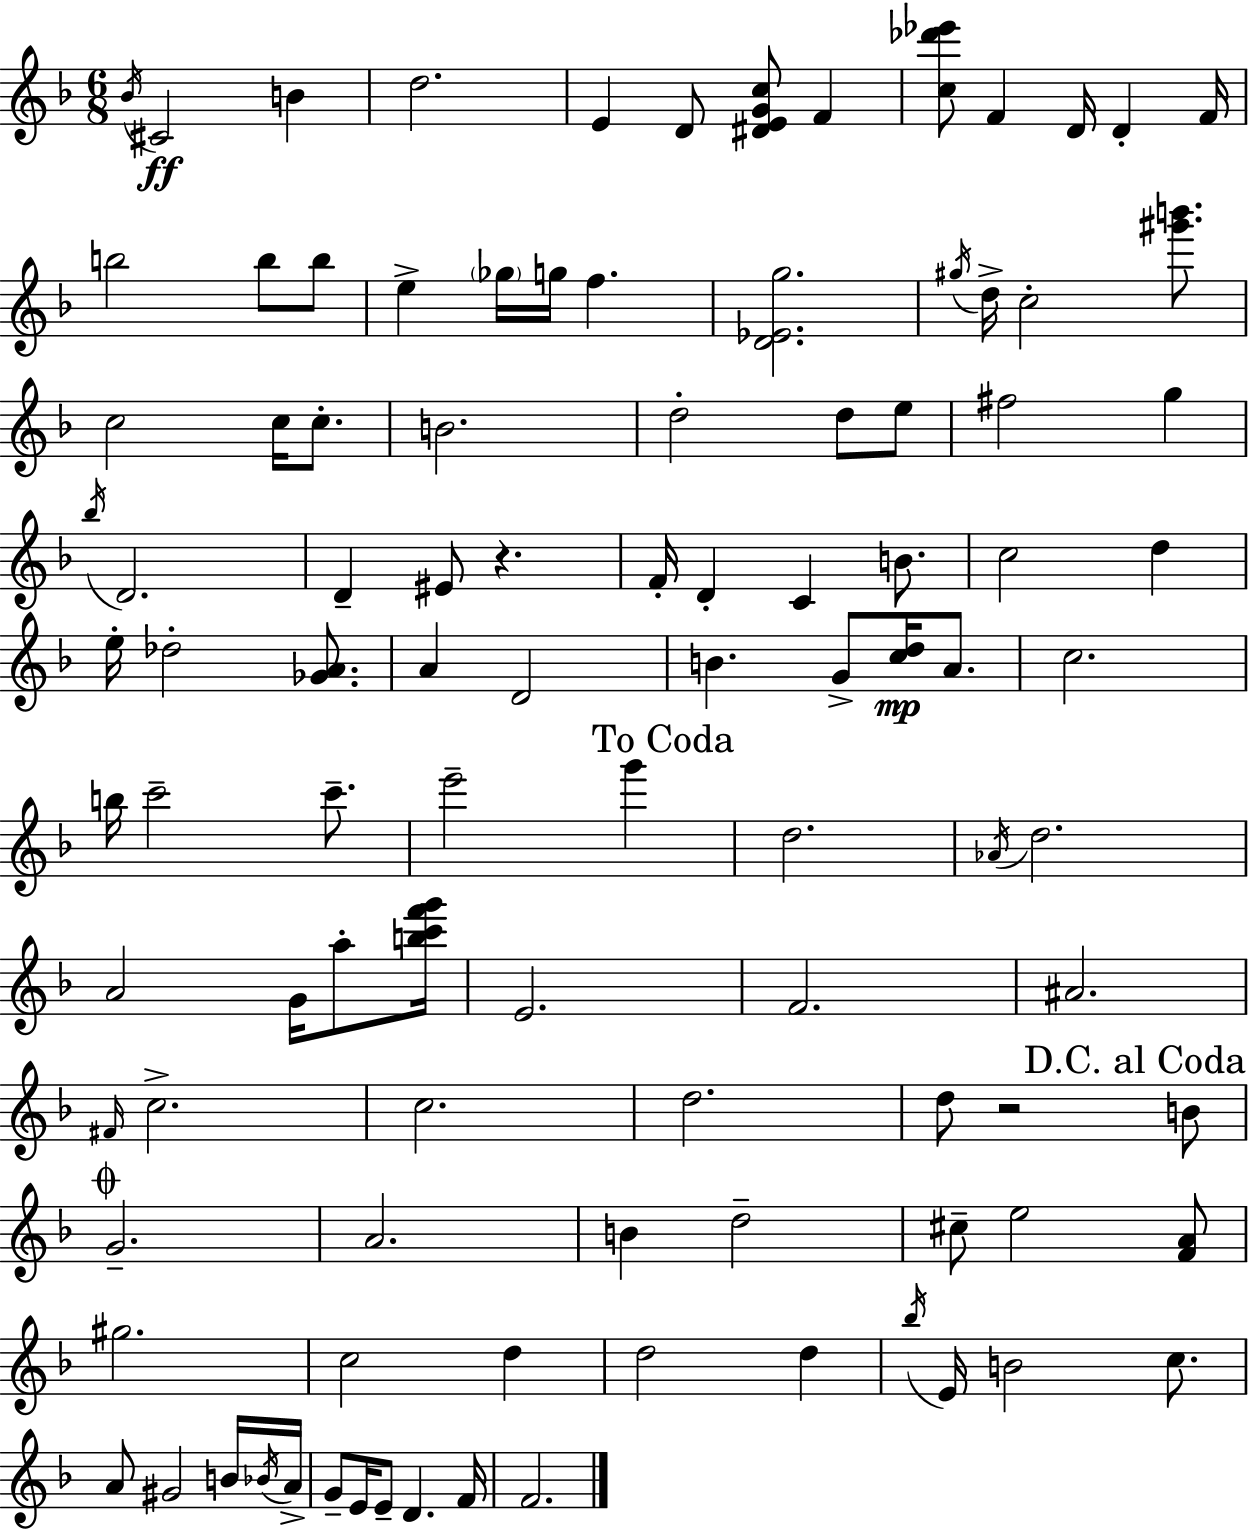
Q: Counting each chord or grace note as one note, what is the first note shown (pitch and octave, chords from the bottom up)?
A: Bb4